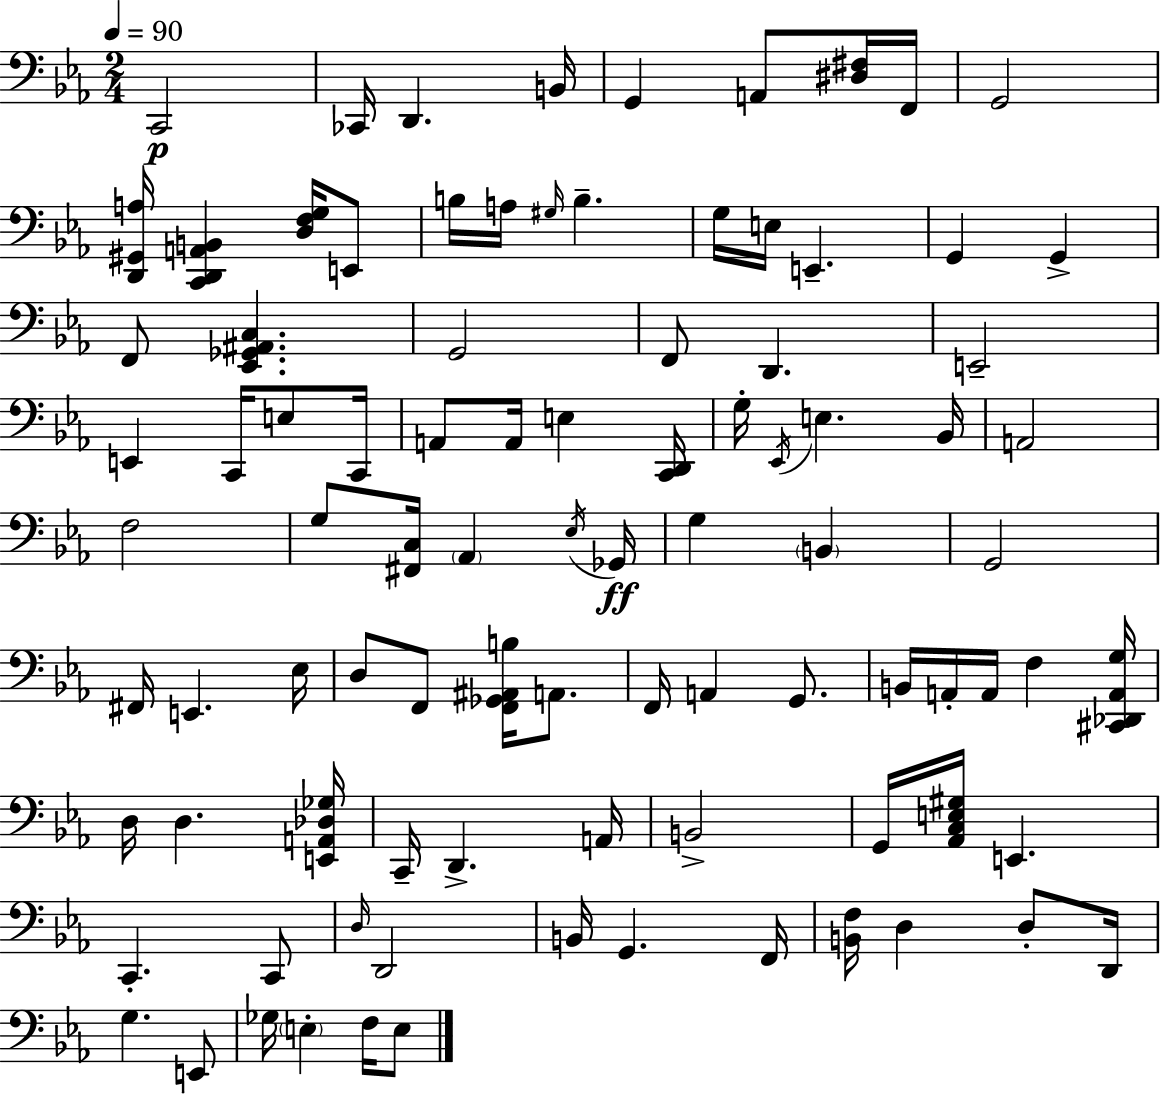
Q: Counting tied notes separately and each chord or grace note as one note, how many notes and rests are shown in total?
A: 92